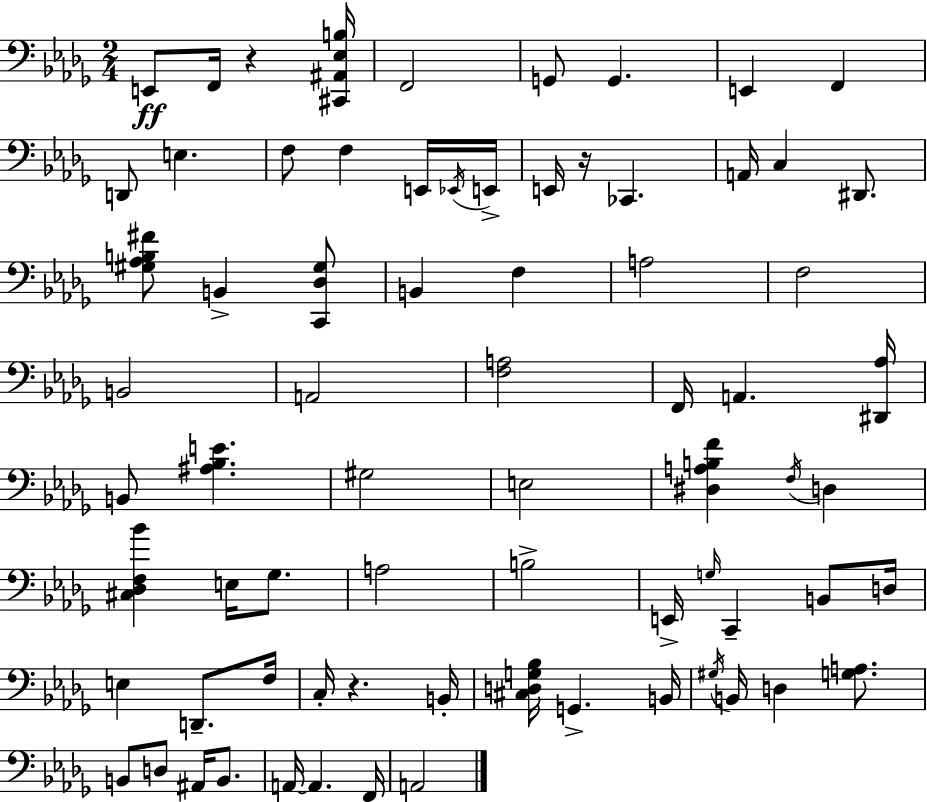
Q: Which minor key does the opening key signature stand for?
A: Bb minor